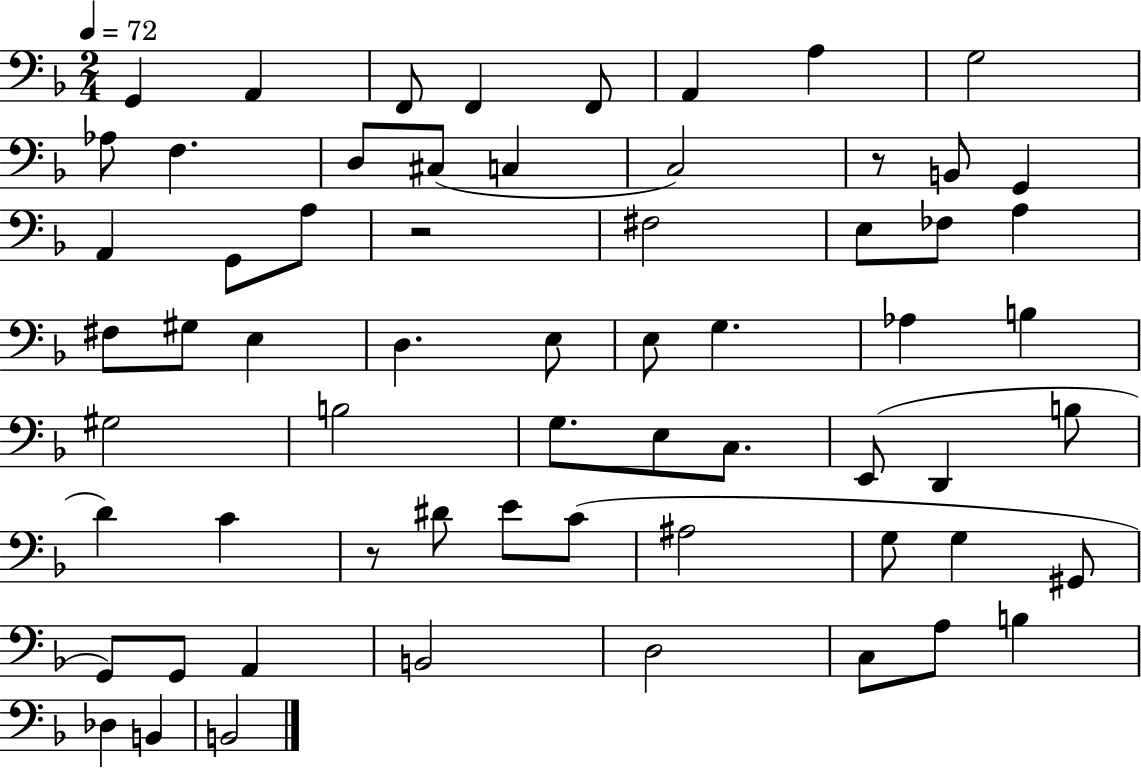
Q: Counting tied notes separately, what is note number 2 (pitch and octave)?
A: A2